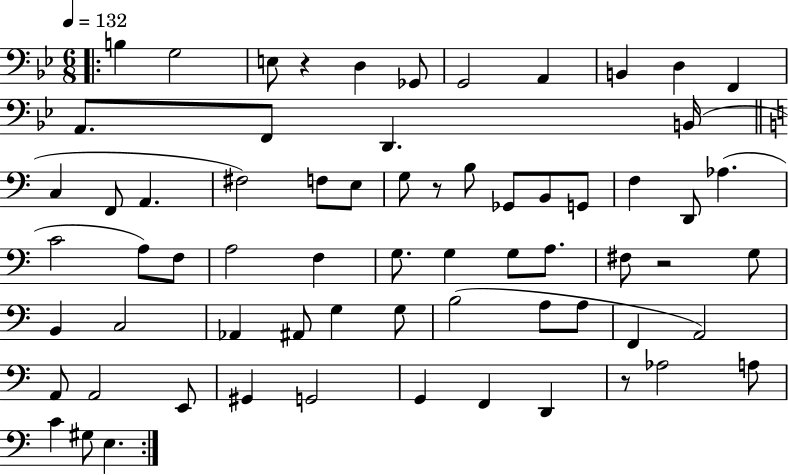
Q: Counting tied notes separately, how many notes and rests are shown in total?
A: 67